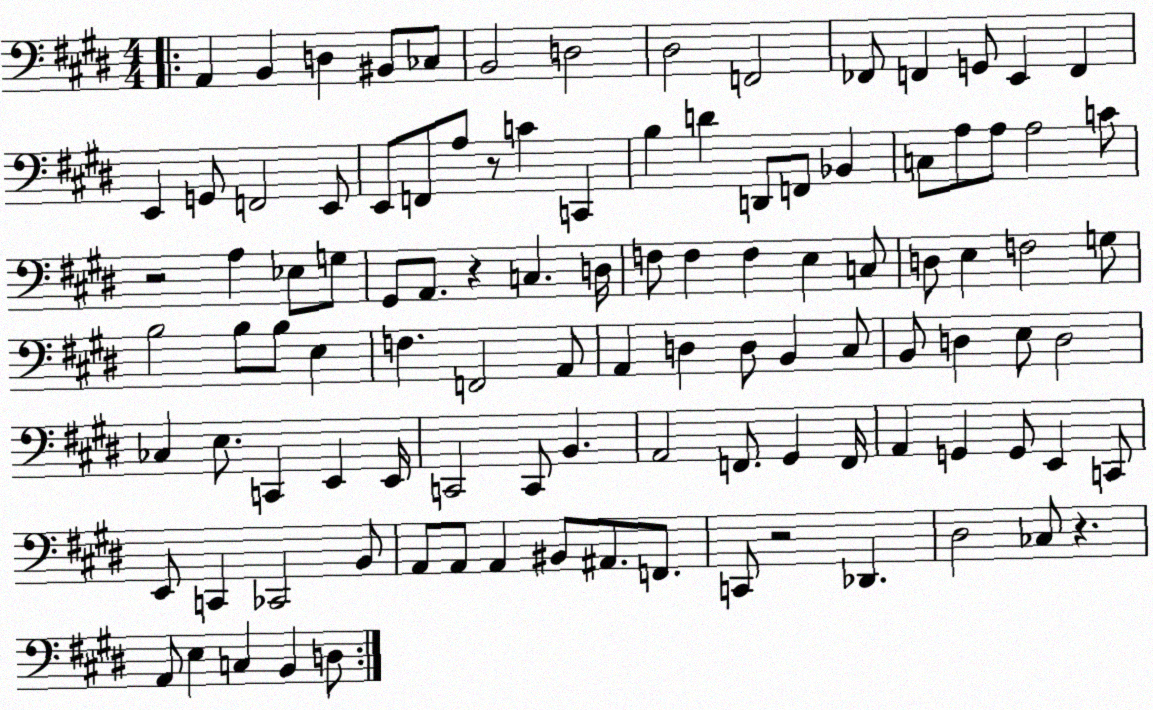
X:1
T:
M:4/4
L:1/8
K:E clef=bass
|: A,,2 B,,2 =D,2 ^B,, _C, | B,,4 =D,4 | D,4 =F,,4 | _F,, =F,,2 =G,, E,,2 =F,,2 |
E,,2 =G,, =F,,4 E,, | E,, =F,, A, z =C2 =C,,2 | B,2 =D2 =D,, =F,, _B,,2 | =C, A, A, A,4 =C |
z4 A,2 _E, =G, | G,, A,,3/2 z2 =C,3 =D,/2 | =F, =F,2 =F,2 E,2 =C, | =D, E,2 =F,4 =G, |
B,4 B, B, E,2 | =F,3 =F,,4 A,, | A,,2 =D,2 =D, B,,2 C, | B,, =D,2 E, =D,4 |
_C,2 E,3/2 =C,,2 E,,2 E,,/2 | =C,,4 =C,, B,,3 | A,,4 =F,,3/2 G,,2 =F,,/2 | A,,2 =G,,2 =G,, E,,2 =C,, |
E,, =C,,2 _C,,4 B,, | A,, A,, A,,2 ^B,, ^A,,3/2 =F,,3/2 | =C,, z4 _D,,3 | D,4 _C, z3 |
A,, E,2 =C,2 B,,2 =D, :|